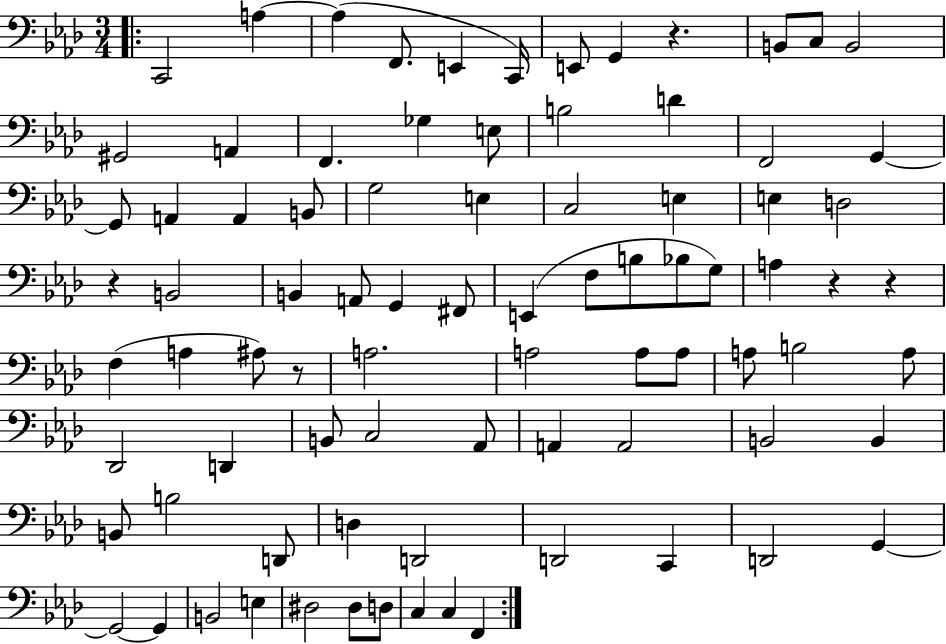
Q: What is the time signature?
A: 3/4